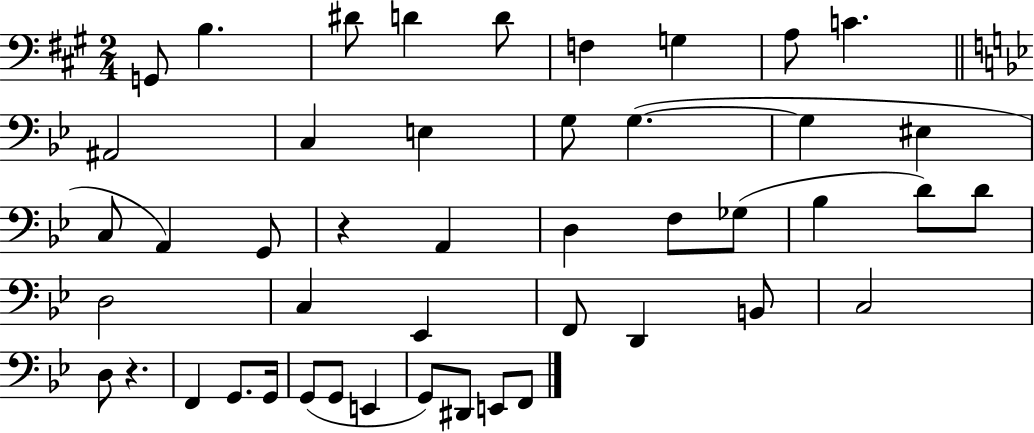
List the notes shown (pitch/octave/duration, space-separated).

G2/e B3/q. D#4/e D4/q D4/e F3/q G3/q A3/e C4/q. A#2/h C3/q E3/q G3/e G3/q. G3/q E#3/q C3/e A2/q G2/e R/q A2/q D3/q F3/e Gb3/e Bb3/q D4/e D4/e D3/h C3/q Eb2/q F2/e D2/q B2/e C3/h D3/e R/q. F2/q G2/e. G2/s G2/e G2/e E2/q G2/e D#2/e E2/e F2/e